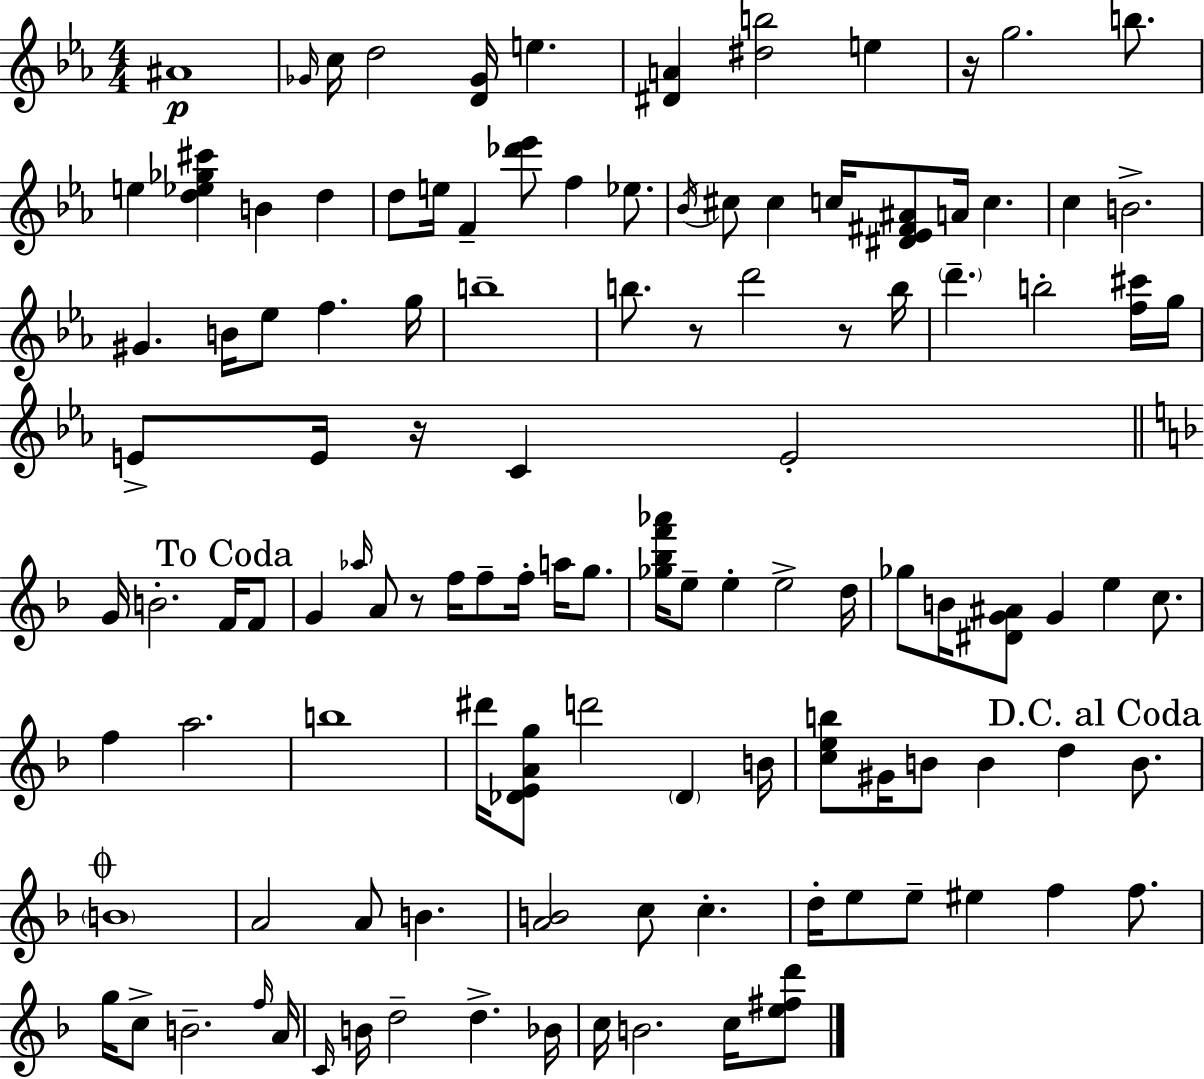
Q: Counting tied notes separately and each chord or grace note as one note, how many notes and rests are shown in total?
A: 116